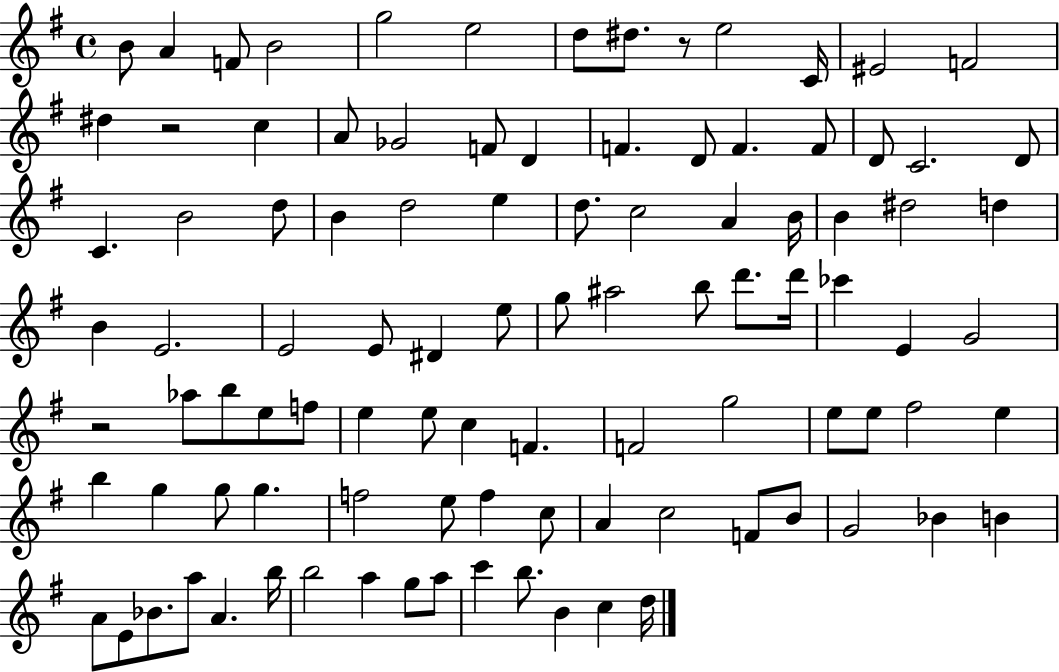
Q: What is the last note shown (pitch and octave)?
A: D5